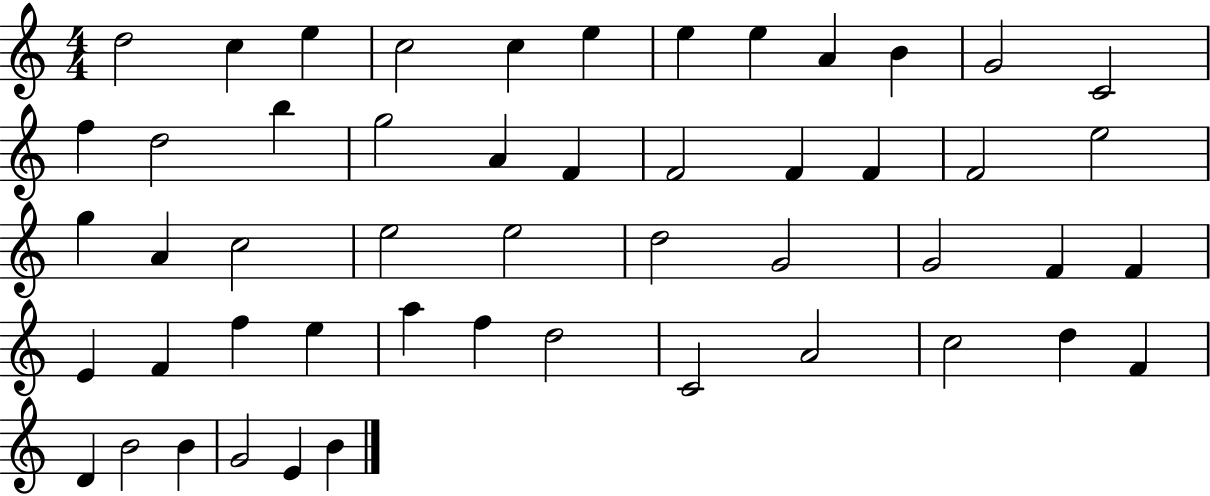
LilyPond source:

{
  \clef treble
  \numericTimeSignature
  \time 4/4
  \key c \major
  d''2 c''4 e''4 | c''2 c''4 e''4 | e''4 e''4 a'4 b'4 | g'2 c'2 | \break f''4 d''2 b''4 | g''2 a'4 f'4 | f'2 f'4 f'4 | f'2 e''2 | \break g''4 a'4 c''2 | e''2 e''2 | d''2 g'2 | g'2 f'4 f'4 | \break e'4 f'4 f''4 e''4 | a''4 f''4 d''2 | c'2 a'2 | c''2 d''4 f'4 | \break d'4 b'2 b'4 | g'2 e'4 b'4 | \bar "|."
}